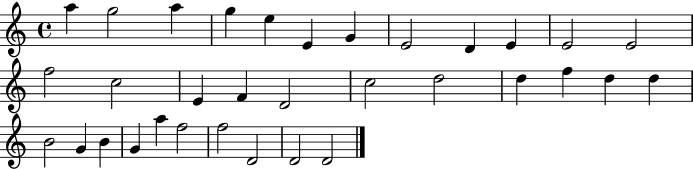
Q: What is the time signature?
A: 4/4